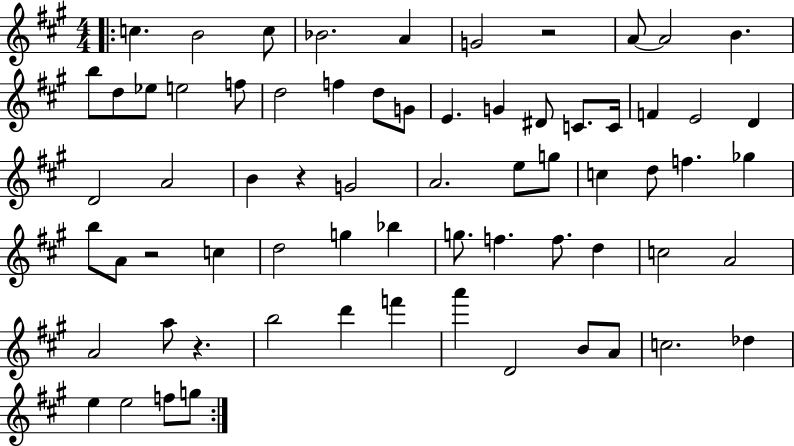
X:1
T:
M:4/4
L:1/8
K:A
|: =c3 B4 =c | _B6 A2 | =G4 z4 | A- A4 B3 |
b d _e =e4 =f | d4 =f2 d =G | E3 =G2 ^D =C3/2 =C/2 | =F2 E4 D2 |
D4 A4 | B2 z2 =G4 | A6 e =g | =c2 d =f3 _g2 |
b A z4 =c2 | d4 =g2 _b2 | =g3/2 =f3 =f3/2 d2 | =c4 A4 |
A4 a z3 | b4 d'2 =f'2 | a'2 D4 B A | =c6 _d2 |
e2 e4 =f =g :|